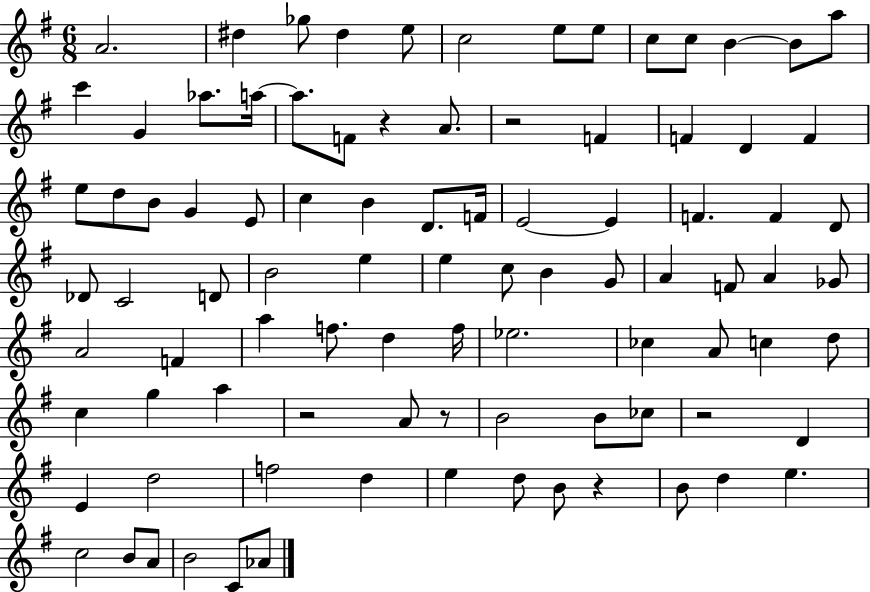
X:1
T:
M:6/8
L:1/8
K:G
A6 | ^d2 _g ^d2 e | c4 e e | c c B2- B a |
c'2 G2 _a3/2 =a/2- | a3/2 =F z2 A3/2 | z4 =F2 | =F2 D2 =F2 |
e d B G2 E | c2 B2 D3/2 =F/2 | E4- E2 | =F3 =F2 D |
_D C4 =D | B4 e2 | e2 c B2 G | A2 =F A2 _G |
A4 =F2 | a2 =f3/2 d2 =f/2 | _e6 | _c2 A =c2 d |
c2 g2 a2 | z4 A z | B4 B _c | z4 D2 |
E2 d4 | =f4 d2 | e2 d B z2 | B d2 e3 |
c4 B A | B4 C _A |]